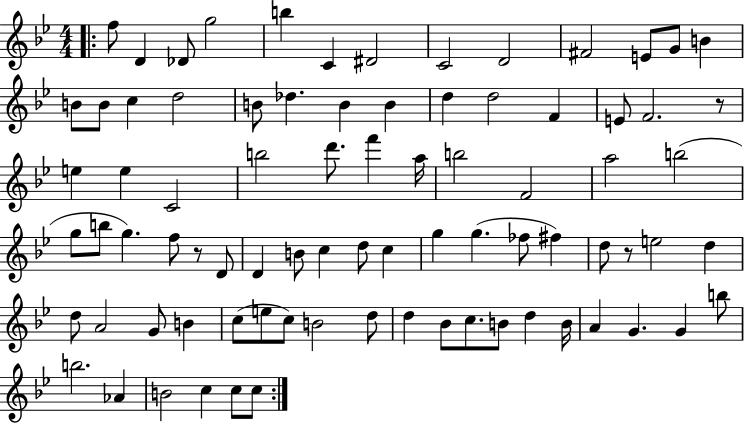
{
  \clef treble
  \numericTimeSignature
  \time 4/4
  \key bes \major
  \repeat volta 2 { \bar ".|:" f''8 d'4 des'8 g''2 | b''4 c'4 dis'2 | c'2 d'2 | fis'2 e'8 g'8 b'4 | \break b'8 b'8 c''4 d''2 | b'8 des''4. b'4 b'4 | d''4 d''2 f'4 | e'8 f'2. r8 | \break e''4 e''4 c'2 | b''2 d'''8. f'''4 a''16 | b''2 f'2 | a''2 b''2( | \break g''8 b''8 g''4.) f''8 r8 d'8 | d'4 b'8 c''4 d''8 c''4 | g''4 g''4.( fes''8 fis''4) | d''8 r8 e''2 d''4 | \break d''8 a'2 g'8 b'4 | c''8( e''8 c''8) b'2 d''8 | d''4 bes'8 c''8. b'8 d''4 b'16 | a'4 g'4. g'4 b''8 | \break b''2. aes'4 | b'2 c''4 c''8 c''8 | }
}